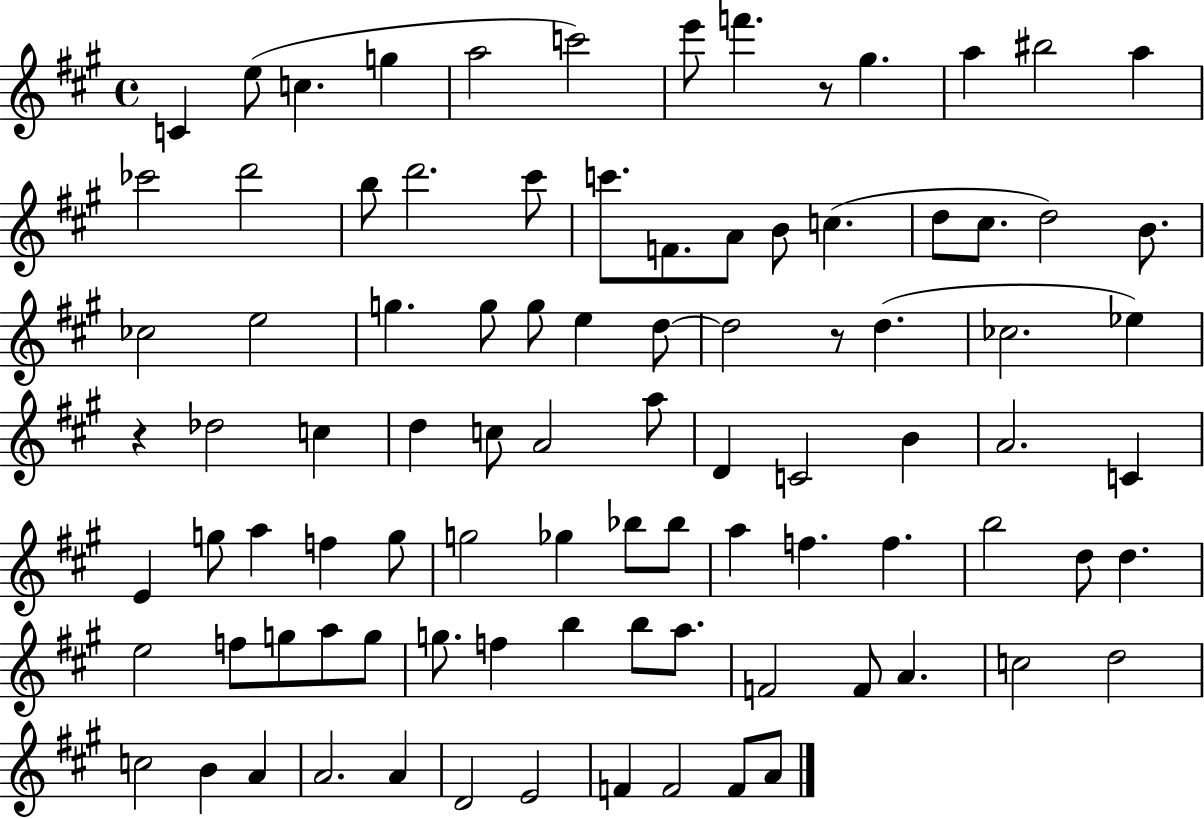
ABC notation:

X:1
T:
M:C
L:1/8
K:A
=C2 (e =c3 =g2 | a4 =c'4) | e' =f'3 z g3 | a2 ^b4 a2 |
_c'4 d'4 | b d'6 c' | =c'3/2 =F3/2 A B (=c3 | d c3/2 d4) B3/2 |
_c4 e4 | =g3 =g =g e2 d- | d4 z (d3 | _c6 _e2) |
z2 _d4 =c2 | d2 =c A4 a | D2 =C4 B2 | A6 =C2 |
E2 =g a2 =f2 =g | =g4 _g2 _b _b | a2 =f3 =f3 | b4 d d3 |
e4 =f =g a =g | =g3/2 =f2 b2 b a3/2 | =F4 =F A3 | =c4 d4 |
=c4 B2 A2 | A6 A2 | D4 E4 | =F2 =F4 =F A |]